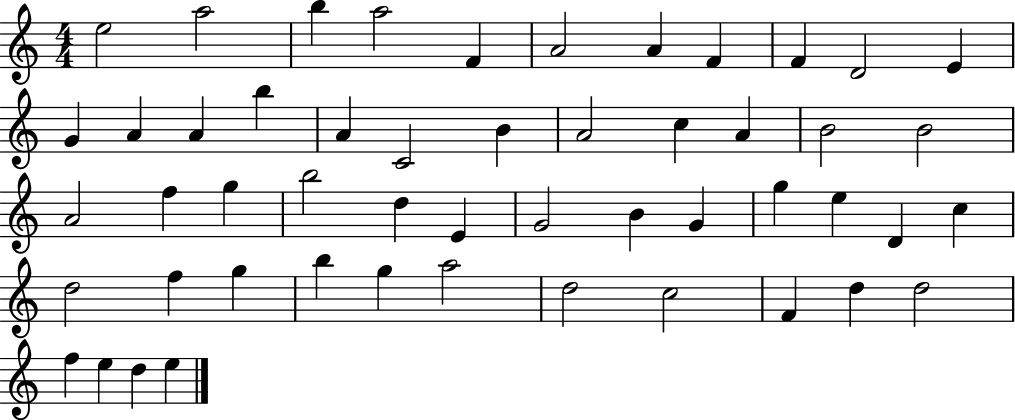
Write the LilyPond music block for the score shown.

{
  \clef treble
  \numericTimeSignature
  \time 4/4
  \key c \major
  e''2 a''2 | b''4 a''2 f'4 | a'2 a'4 f'4 | f'4 d'2 e'4 | \break g'4 a'4 a'4 b''4 | a'4 c'2 b'4 | a'2 c''4 a'4 | b'2 b'2 | \break a'2 f''4 g''4 | b''2 d''4 e'4 | g'2 b'4 g'4 | g''4 e''4 d'4 c''4 | \break d''2 f''4 g''4 | b''4 g''4 a''2 | d''2 c''2 | f'4 d''4 d''2 | \break f''4 e''4 d''4 e''4 | \bar "|."
}